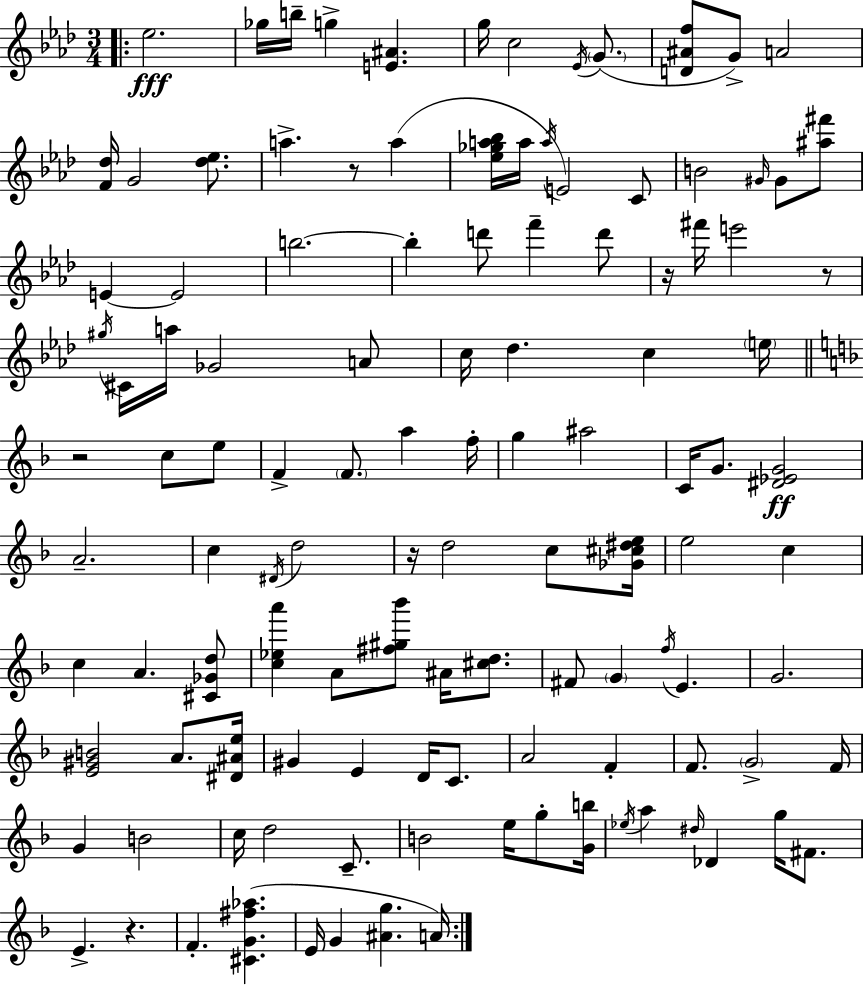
{
  \clef treble
  \numericTimeSignature
  \time 3/4
  \key aes \major
  \repeat volta 2 { \bar ".|:" ees''2.\fff | ges''16 b''16-- g''4-> <e' ais'>4. | g''16 c''2 \acciaccatura { ees'16 }( \parenthesize g'8. | <d' ais' f''>8 g'8->) a'2 | \break <f' des''>16 g'2 <des'' ees''>8. | a''4.-> r8 a''4( | <ees'' ges'' a'' bes''>16 a''16 \acciaccatura { a''16 }) e'2 c'8 | b'2 \grace { gis'16 } gis'8 <ais'' fis'''>8 | \break e'4~ e'2 | b''2.~ | b''4-. d'''8 f'''4-- d'''8 | r16 fis'''16 e'''2 r8 | \break \acciaccatura { gis''16 } cis'16 a''16 ges'2 a'8 | c''16 des''4. c''4 \parenthesize e''16 | \bar "||" \break \key f \major r2 c''8 e''8 | f'4-> \parenthesize f'8. a''4 f''16-. | g''4 ais''2 | c'16 g'8. <dis' ees' g'>2\ff | \break a'2.-- | c''4 \acciaccatura { dis'16 } d''2 | r16 d''2 c''8 <ges' cis'' dis'' e''>16 | e''2 c''4 | \break c''4 a'4. <cis' ges' d''>8 | <c'' ees'' a'''>4 a'8 <fis'' gis'' bes'''>8 ais'16 <cis'' d''>8. | fis'8 \parenthesize g'4 \acciaccatura { f''16 } e'4. | g'2. | \break <e' gis' b'>2 a'8. <dis' ais' e''>16 | gis'4 e'4 d'16 c'8. | a'2 f'4-. | f'8. \parenthesize g'2-> f'16 | \break g'4 b'2 | c''16 d''2 c'8.-- | b'2 e''16 g''8-. <g' b''>16 | \acciaccatura { ees''16 } a''4 \grace { dis''16 } des'4 g''16 fis'8. | \break e'4.-> r4. | f'4.-. <cis' g' fis'' aes''>4.( | e'16 g'4 <ais' g''>4. a'16) | }
}